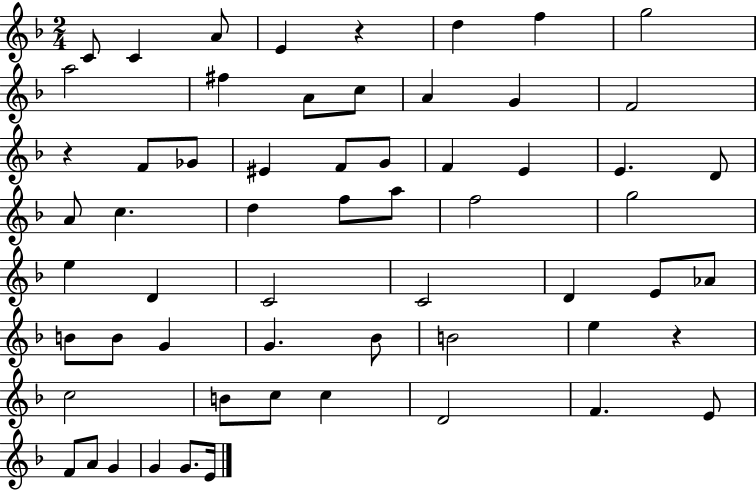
X:1
T:
M:2/4
L:1/8
K:F
C C2 A | E2 z2 | d2 f2 | g4 |
a4 | ^f2 A c | A2 G2 | F4 |
z2 F _G | ^E2 F G | F2 E2 | E3 D |
A c3 | d2 f a | f4 | g4 |
e2 D2 | C4 | C4 | D2 E _A |
=B =B G2 | G3 B | =B4 | e2 z2 |
c4 | =B c c2 | D4 | F3 E |
F A G2 | G2 G3/2 E/2 |]